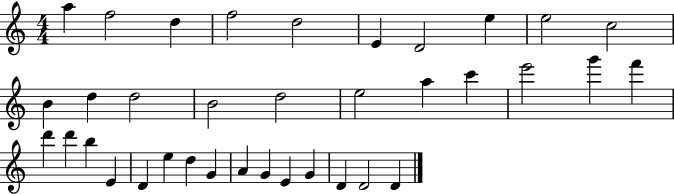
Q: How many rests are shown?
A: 0